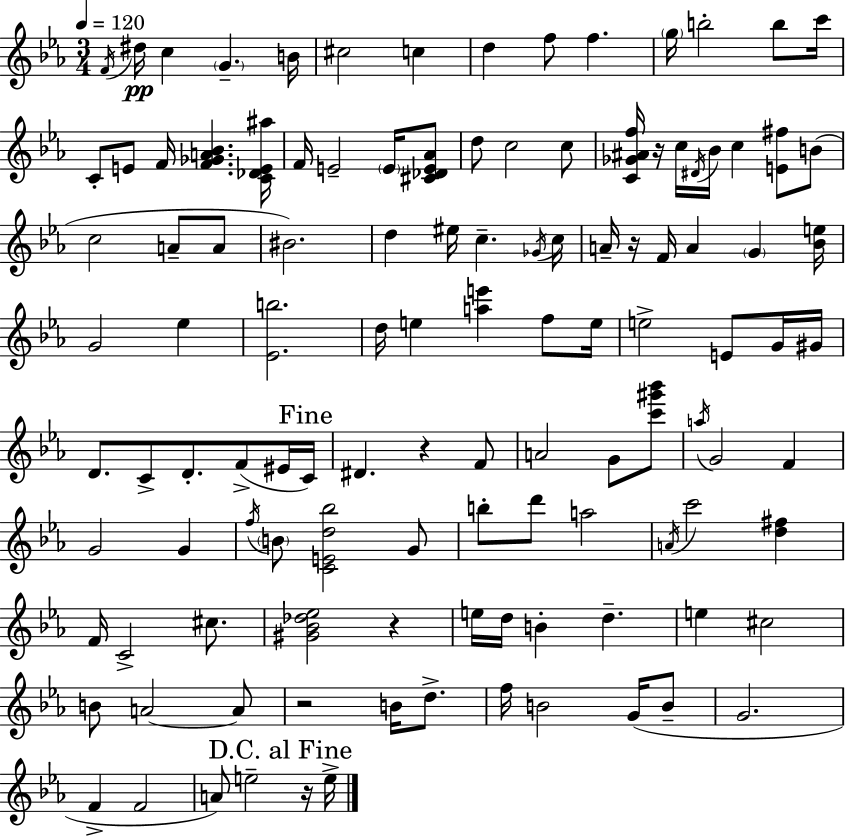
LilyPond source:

{
  \clef treble
  \numericTimeSignature
  \time 3/4
  \key ees \major
  \tempo 4 = 120
  \acciaccatura { f'16 }\pp dis''16 c''4 \parenthesize g'4.-- b'16 | cis''2 c''4 | d''4 f''8 f''4. | \parenthesize g''16 b''2-. b''8 c'''16 | \break c'8-. e'8 f'16 <f' ges' a' bes'>4. <c' des' e' ais''>16 | f'16 e'2-- \parenthesize e'16 <cis' des' e' aes'>8 | d''8 c''2 c''8 | <c' ges' ais' f''>16 r16 c''16 \acciaccatura { dis'16 } bes'16 c''4 <e' fis''>8 b'8( | \break c''2 a'8-- a'8 | bis'2.) | d''4 eis''16 c''4.-- \acciaccatura { ges'16 } c''16 | a'16-- r16 f'16 a'4 \parenthesize g'4 <bes' e''>16 | \break g'2 ees''4 | <ees' b''>2. | d''16 e''4 <a'' e'''>4 f''8 e''16 | e''2-> e'8 g'16 gis'16 | \break d'8. c'8-> d'8.-. f'8->( eis'16 c'16) | \once \override Score.RehearsalMark.break-visibility = #begin-of-line-invisible \once \override Score.RehearsalMark.self-alignment-X = #RIGHT \mark "Fine" dis'4. r4 f'8 | a'2 g'8 <c''' gis''' bes'''>8 | \acciaccatura { a''16 } g'2 f'4 | \break g'2 g'4 | \acciaccatura { f''16 } \parenthesize b'8 <c' e' d'' bes''>2 g'8 | b''8-. d'''8 a''2 | \acciaccatura { a'16 } c'''2 <d'' fis''>4 | \break f'16 c'2-> cis''8. | <gis' bes' des'' ees''>2 r4 | e''16 d''16 b'4-. d''4.-- | e''4 cis''2 | \break b'8 a'2~ a'8 | r2 b'16 d''8.-> | f''16 b'2 g'16( b'8-- | g'2. | \break f'4-> f'2 | a'8) e''2-- r16 e''16-> | \once \override Score.RehearsalMark.break-visibility = #begin-of-line-invisible \once \override Score.RehearsalMark.self-alignment-X = #RIGHT \mark "D.C. al Fine" \bar "|."
}